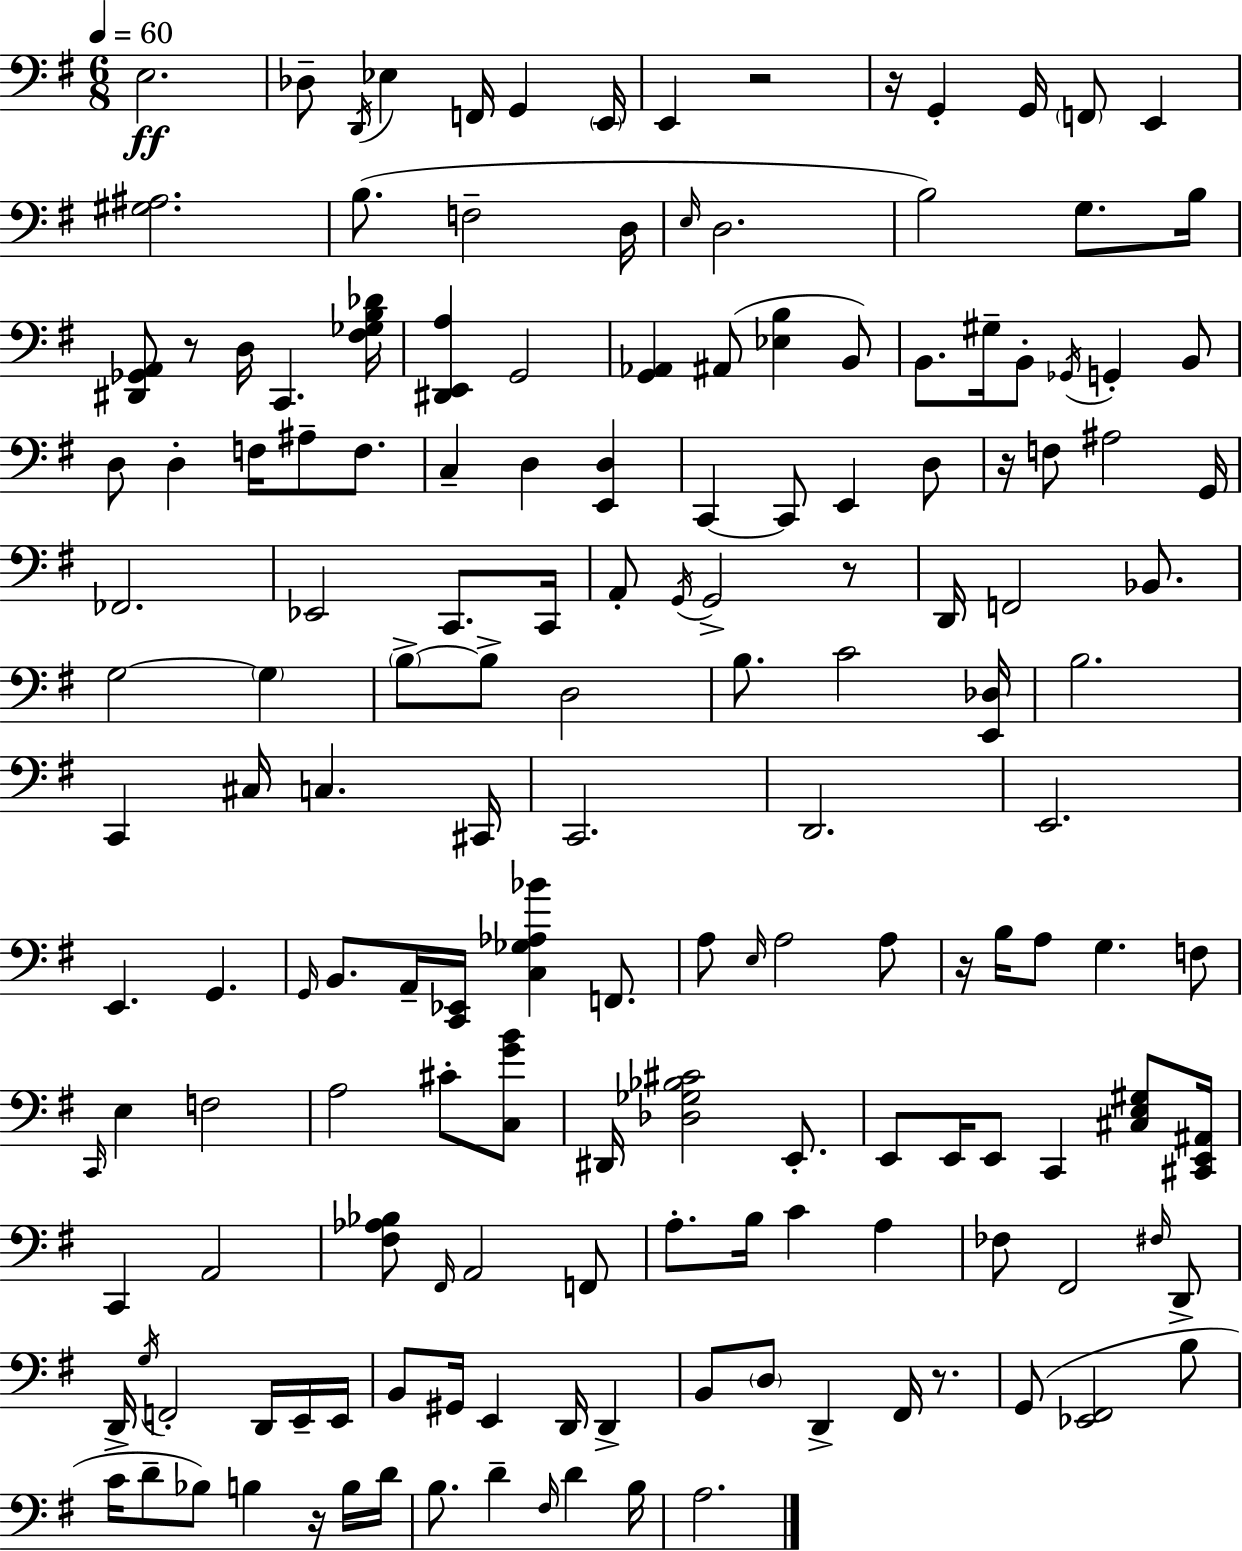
E3/h. Db3/e {D2/s} Eb3/q F2/s G2/q E2/s E2/q R/h R/s G2/q G2/s F2/e E2/q [G#3,A#3]/h. B3/e. F3/h D3/s {E3/s} D3/h. B3/h G3/e. B3/s [D#2,Gb2,A2]/e R/e D3/s C2/q. [F#3,Gb3,B3,Db4]/s [D#2,E2,A3]/q G2/h [G2,Ab2]/q A#2/e [Eb3,B3]/q B2/e B2/e. G#3/s B2/e {Gb2/s} G2/q B2/e D3/e D3/q F3/s A#3/e F3/e. C3/q D3/q [E2,D3]/q C2/q C2/e E2/q D3/e R/s F3/e A#3/h G2/s Fb2/h. Eb2/h C2/e. C2/s A2/e {G2/s} G2/h R/e D2/s F2/h Bb2/e. G3/h G3/q B3/e B3/e D3/h B3/e. C4/h [E2,Db3]/s B3/h. C2/q C#3/s C3/q. C#2/s C2/h. D2/h. E2/h. E2/q. G2/q. {G2/s} B2/e. A2/s [C2,Eb2]/s [C3,Gb3,Ab3,Bb4]/q F2/e. A3/e {E3/s} A3/h A3/e R/s B3/s A3/e G3/q. F3/e {C2/s} E3/q F3/h A3/h C#4/e [C3,G4,B4]/e D#2/s [Db3,Gb3,Bb3,C#4]/h E2/e. E2/e E2/s E2/e C2/q [C#3,E3,G#3]/e [C#2,E2,A#2]/s C2/q A2/h [F#3,Ab3,Bb3]/e {F#2/s} A2/h F2/e A3/e. B3/s C4/q A3/q Fb3/e F#2/h {F#3/s} D2/e D2/s {G3/s} F2/h D2/s E2/s E2/s B2/e G#2/s E2/q D2/s D2/q B2/e D3/e D2/q F#2/s R/e. G2/e [Eb2,F#2]/h B3/e C4/s D4/e Bb3/e B3/q R/s B3/s D4/s B3/e. D4/q {F#3/s} D4/q B3/s A3/h.